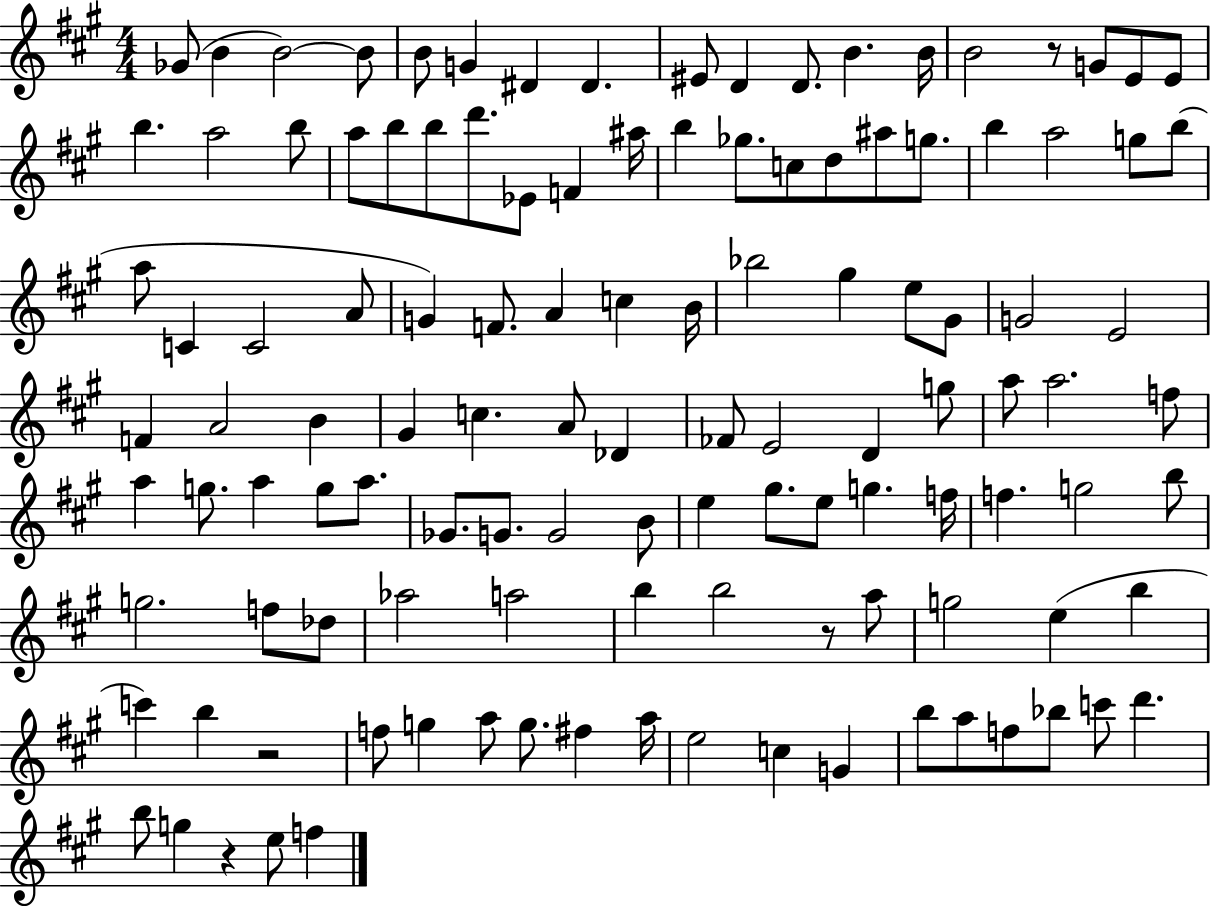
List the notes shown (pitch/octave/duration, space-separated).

Gb4/e B4/q B4/h B4/e B4/e G4/q D#4/q D#4/q. E#4/e D4/q D4/e. B4/q. B4/s B4/h R/e G4/e E4/e E4/e B5/q. A5/h B5/e A5/e B5/e B5/e D6/e. Eb4/e F4/q A#5/s B5/q Gb5/e. C5/e D5/e A#5/e G5/e. B5/q A5/h G5/e B5/e A5/e C4/q C4/h A4/e G4/q F4/e. A4/q C5/q B4/s Bb5/h G#5/q E5/e G#4/e G4/h E4/h F4/q A4/h B4/q G#4/q C5/q. A4/e Db4/q Fb4/e E4/h D4/q G5/e A5/e A5/h. F5/e A5/q G5/e. A5/q G5/e A5/e. Gb4/e. G4/e. G4/h B4/e E5/q G#5/e. E5/e G5/q. F5/s F5/q. G5/h B5/e G5/h. F5/e Db5/e Ab5/h A5/h B5/q B5/h R/e A5/e G5/h E5/q B5/q C6/q B5/q R/h F5/e G5/q A5/e G5/e. F#5/q A5/s E5/h C5/q G4/q B5/e A5/e F5/e Bb5/e C6/e D6/q. B5/e G5/q R/q E5/e F5/q